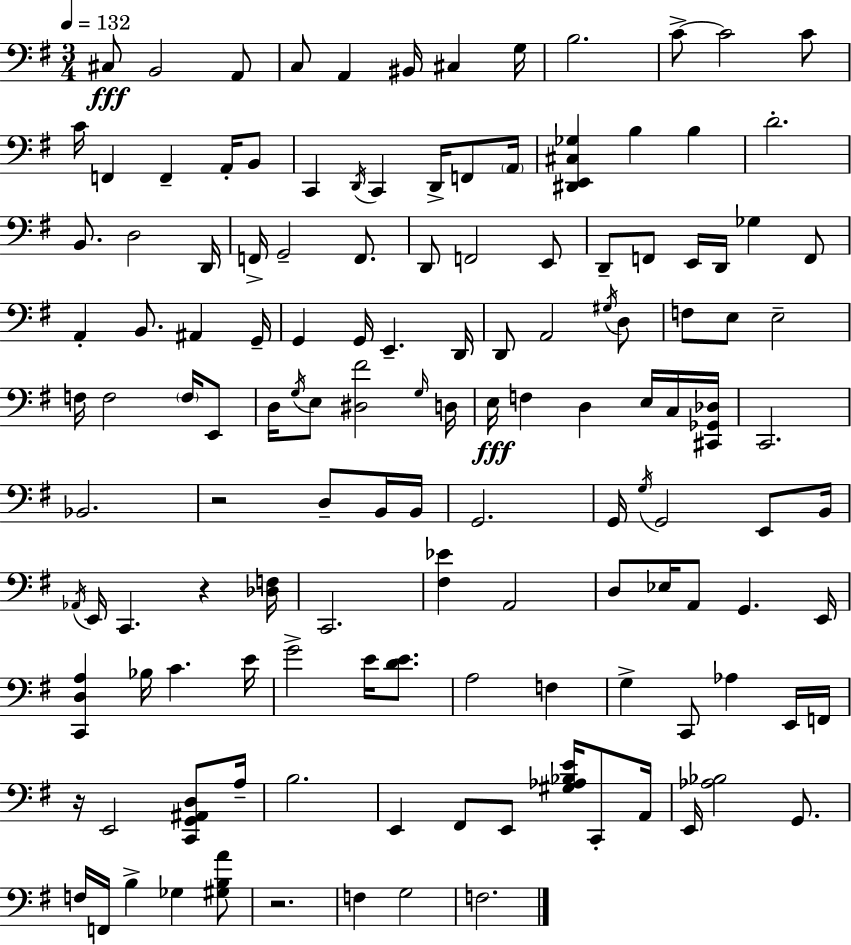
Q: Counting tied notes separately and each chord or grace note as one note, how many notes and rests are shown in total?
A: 135